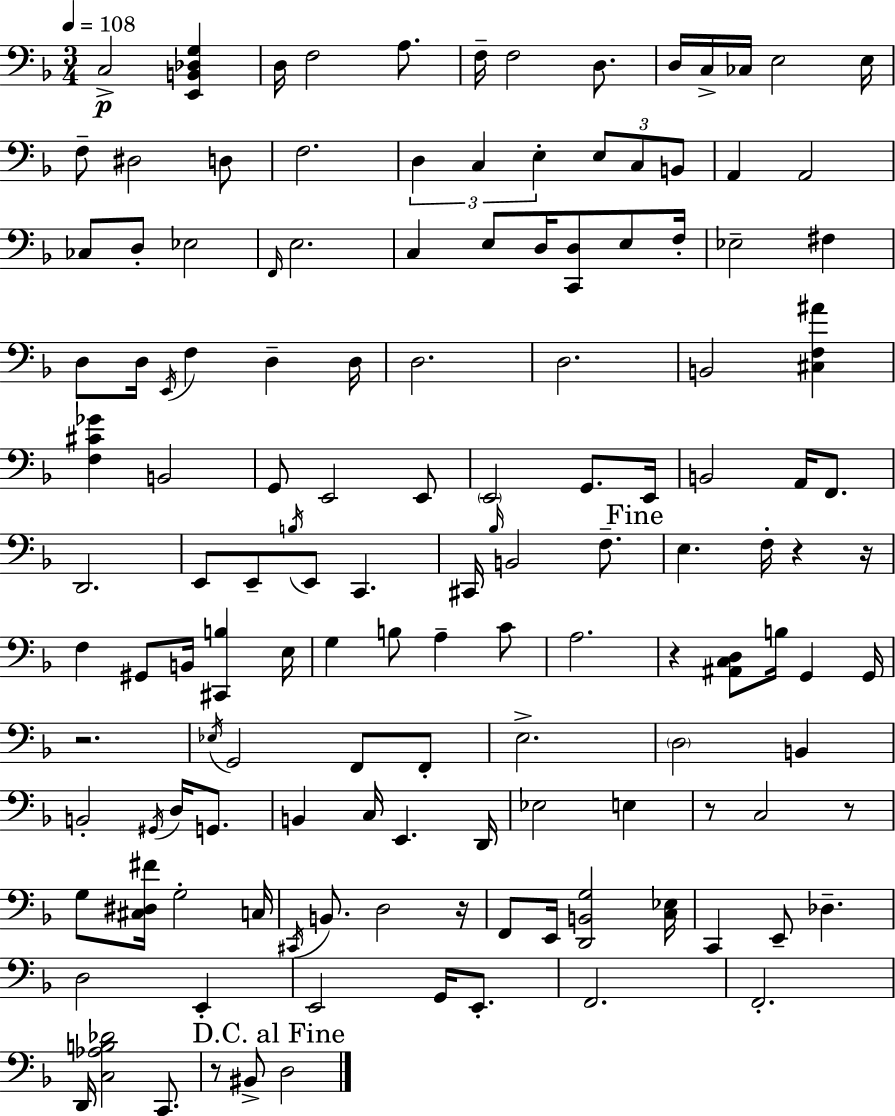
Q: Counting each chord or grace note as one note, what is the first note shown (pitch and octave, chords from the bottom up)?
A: C3